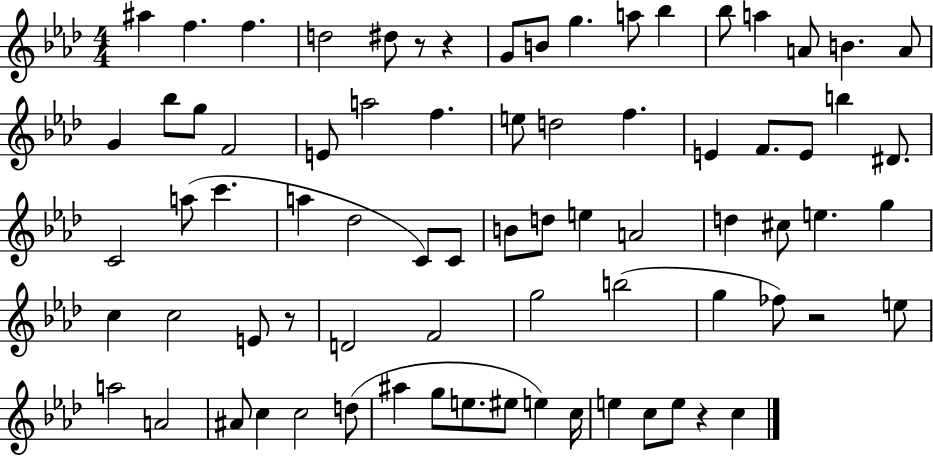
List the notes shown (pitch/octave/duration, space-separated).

A#5/q F5/q. F5/q. D5/h D#5/e R/e R/q G4/e B4/e G5/q. A5/e Bb5/q Bb5/e A5/q A4/e B4/q. A4/e G4/q Bb5/e G5/e F4/h E4/e A5/h F5/q. E5/e D5/h F5/q. E4/q F4/e. E4/e B5/q D#4/e. C4/h A5/e C6/q. A5/q Db5/h C4/e C4/e B4/e D5/e E5/q A4/h D5/q C#5/e E5/q. G5/q C5/q C5/h E4/e R/e D4/h F4/h G5/h B5/h G5/q Fb5/e R/h E5/e A5/h A4/h A#4/e C5/q C5/h D5/e A#5/q G5/e E5/e. E#5/e E5/q C5/s E5/q C5/e E5/e R/q C5/q